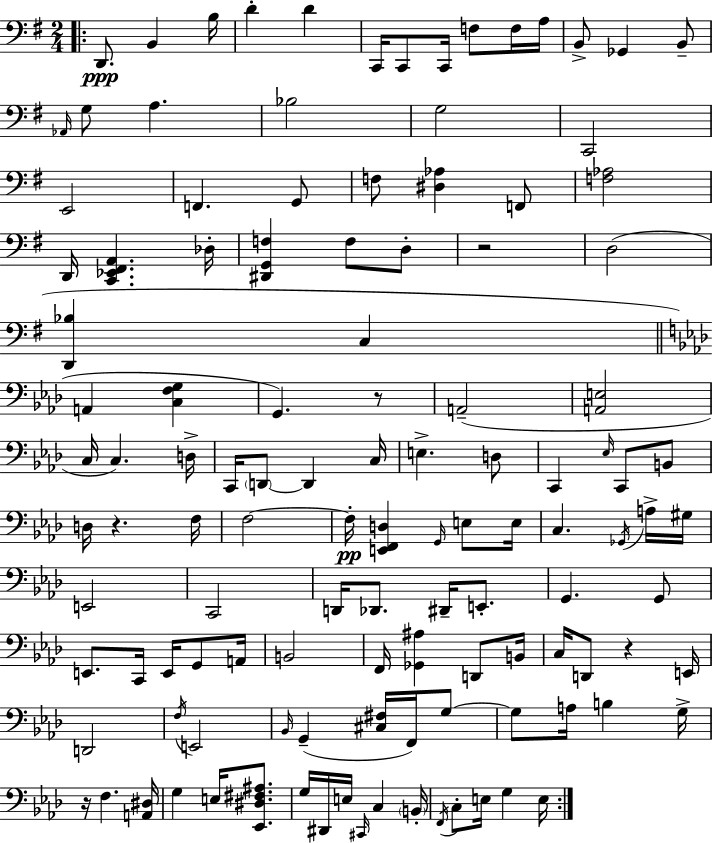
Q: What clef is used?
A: bass